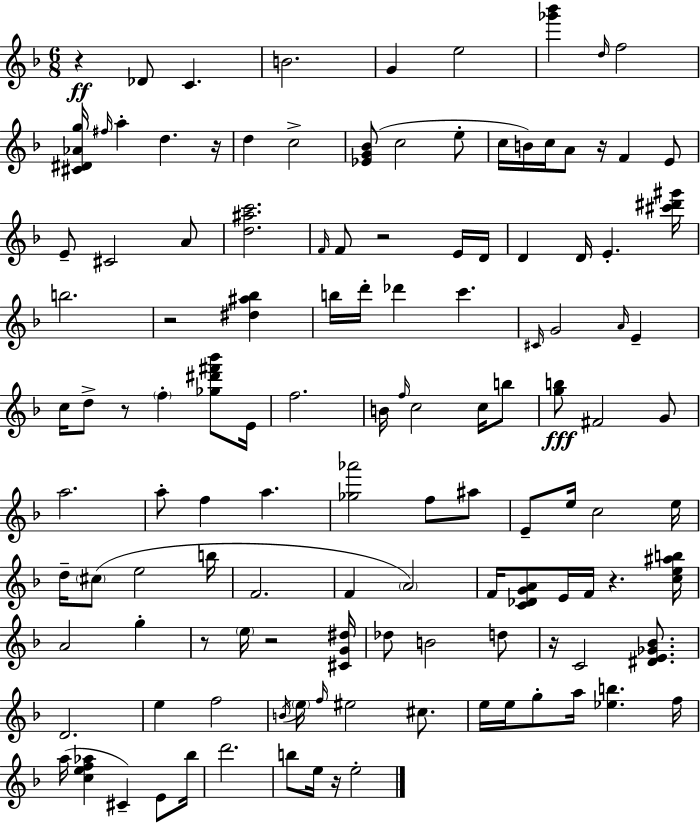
X:1
T:
M:6/8
L:1/8
K:Dm
!ff!z2 _D C3 | =B6 | G2 e4 | [_g'b']2 {d/2} f4 |
[^C^D_Ag]/2 {^f/2} .=a2 =d3 z/2 | d2 !accent!c4 | ([_EGB] c4 .=e | c/2 =B/2) c/2 A z/2 F2 E |
!tenuto!E ^C4 A | [d^ac']6 | {F/2} F z4 E/2 D/2 | D2 D/2 .E3 [^c'^d'^g']/2 |
=b6 | z4 [^d^ab]2 | =b/2 .d'/2 _d'2 c'3 | {^C/2} G4 {A/2} !tenuto!E2 |
c/2 !accent!d z .f2 [_g^d'^f'b'] E/2 | f6 | =B/2 {f/2} c4 c/2 =b | !fff![g=b] ^F4 G |
a6 | .a f2 a3 | [_g_a']4 f ^a | !tenuto!E e/2 c4 e/2 |
!tenuto!d/2 (^c e4 =b/2 | F6 | F2 A4) | F/2 [C_DGA] E/2 F/2 z3 [ce^a=b]/2 |
A4 .g2 | z e/2 z4 [^CG^d]/2 | _d =B4 =d | z/2 C4 [^DE_GB]3/2 |
D6 | e2 f4 | {/=B/2} e/2 {f/2} ^e4 ^c3/2 | e/2 e/2 .g a/2 [_e=b]3 f/2 |
(a/2 [cef_a]2 !tenuto!^C2) E b/2 | d'6 | =b e/2 z/2 .e4 |]